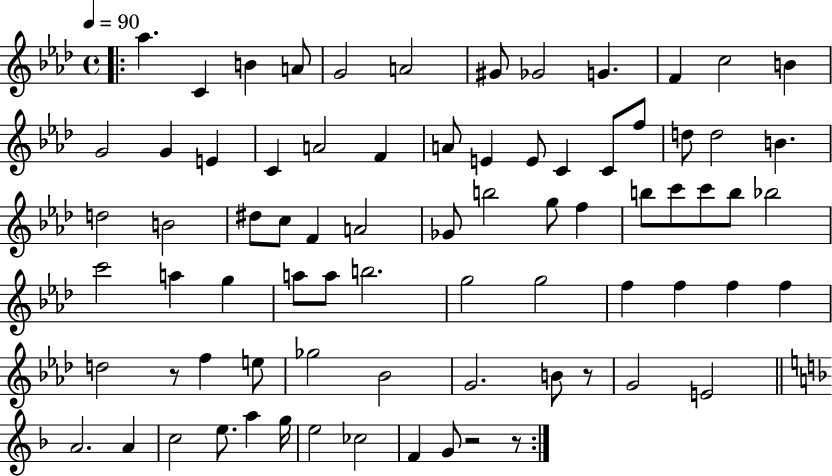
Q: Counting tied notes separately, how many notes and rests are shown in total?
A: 77